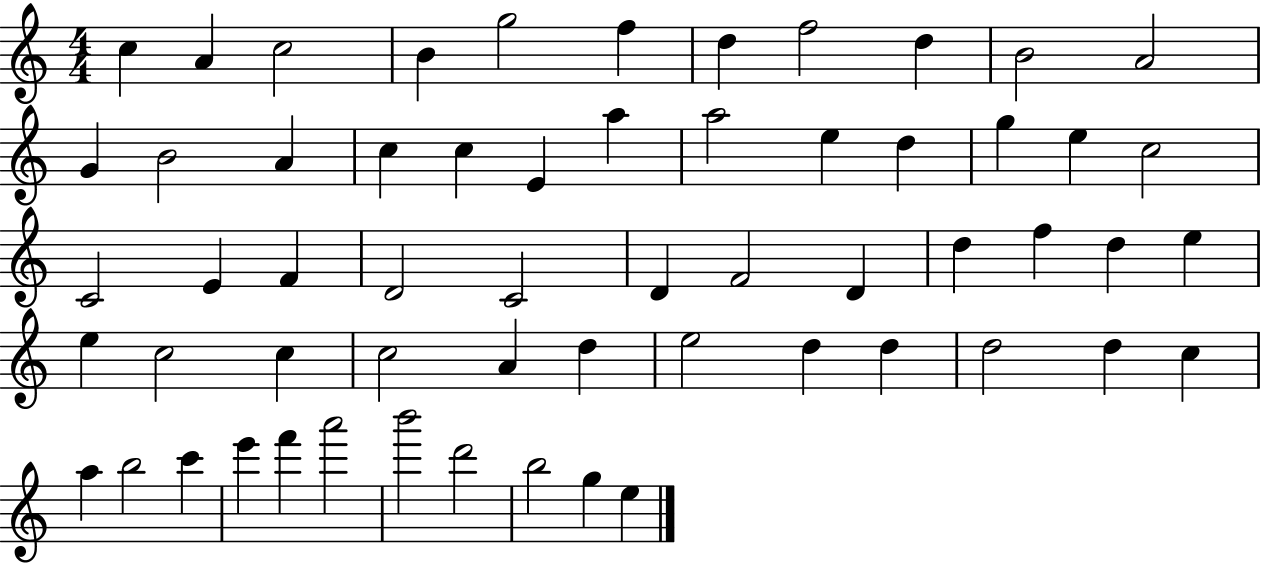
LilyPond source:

{
  \clef treble
  \numericTimeSignature
  \time 4/4
  \key c \major
  c''4 a'4 c''2 | b'4 g''2 f''4 | d''4 f''2 d''4 | b'2 a'2 | \break g'4 b'2 a'4 | c''4 c''4 e'4 a''4 | a''2 e''4 d''4 | g''4 e''4 c''2 | \break c'2 e'4 f'4 | d'2 c'2 | d'4 f'2 d'4 | d''4 f''4 d''4 e''4 | \break e''4 c''2 c''4 | c''2 a'4 d''4 | e''2 d''4 d''4 | d''2 d''4 c''4 | \break a''4 b''2 c'''4 | e'''4 f'''4 a'''2 | b'''2 d'''2 | b''2 g''4 e''4 | \break \bar "|."
}